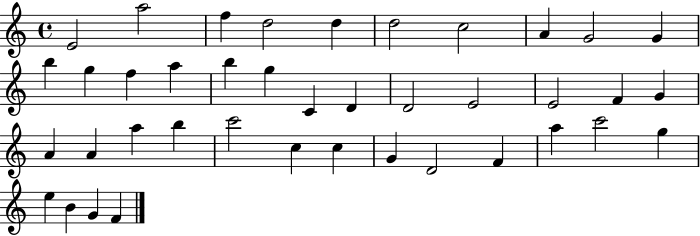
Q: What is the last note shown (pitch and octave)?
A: F4